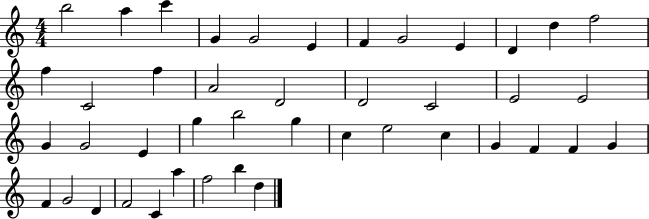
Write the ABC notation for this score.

X:1
T:
M:4/4
L:1/8
K:C
b4 a2 c'2 | G2 G4 E2 | F2 G4 E2 | D2 d2 f4 |
f2 C4 f2 | A4 D4 | D4 C4 | E4 E4 |
G2 G4 E2 | g2 b4 g2 | c2 e4 c2 | G2 F2 F2 G2 |
F2 G4 D2 | F4 C2 a2 | f4 b2 d2 |]